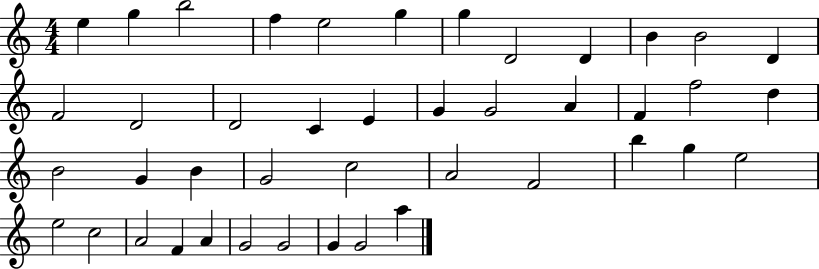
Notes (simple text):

E5/q G5/q B5/h F5/q E5/h G5/q G5/q D4/h D4/q B4/q B4/h D4/q F4/h D4/h D4/h C4/q E4/q G4/q G4/h A4/q F4/q F5/h D5/q B4/h G4/q B4/q G4/h C5/h A4/h F4/h B5/q G5/q E5/h E5/h C5/h A4/h F4/q A4/q G4/h G4/h G4/q G4/h A5/q